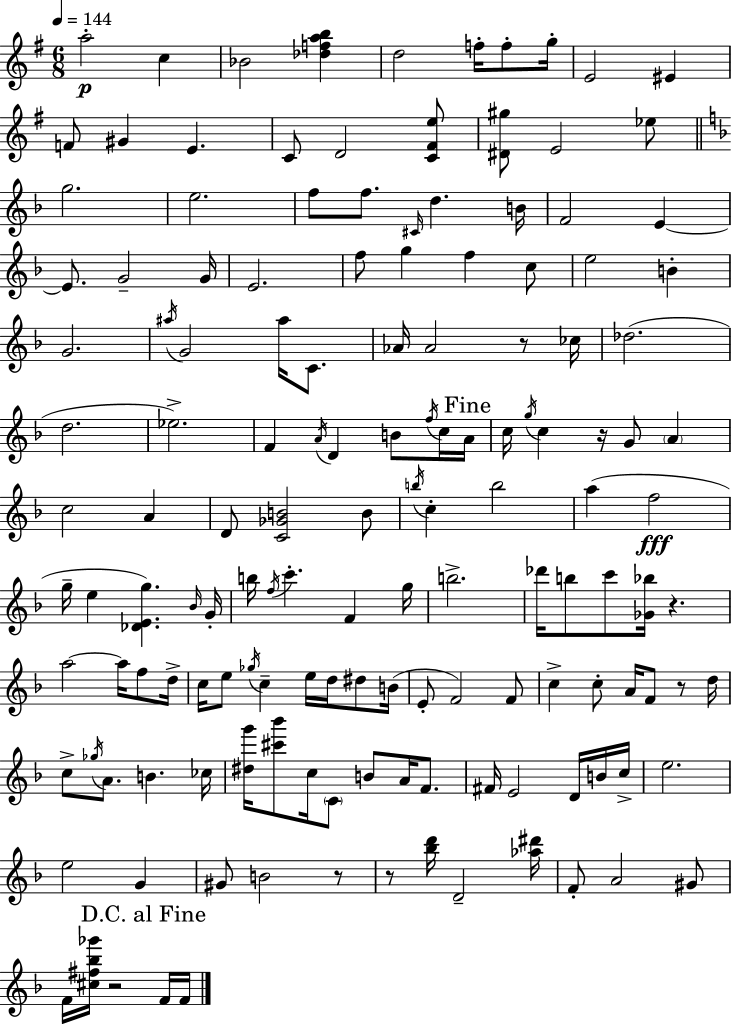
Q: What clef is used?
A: treble